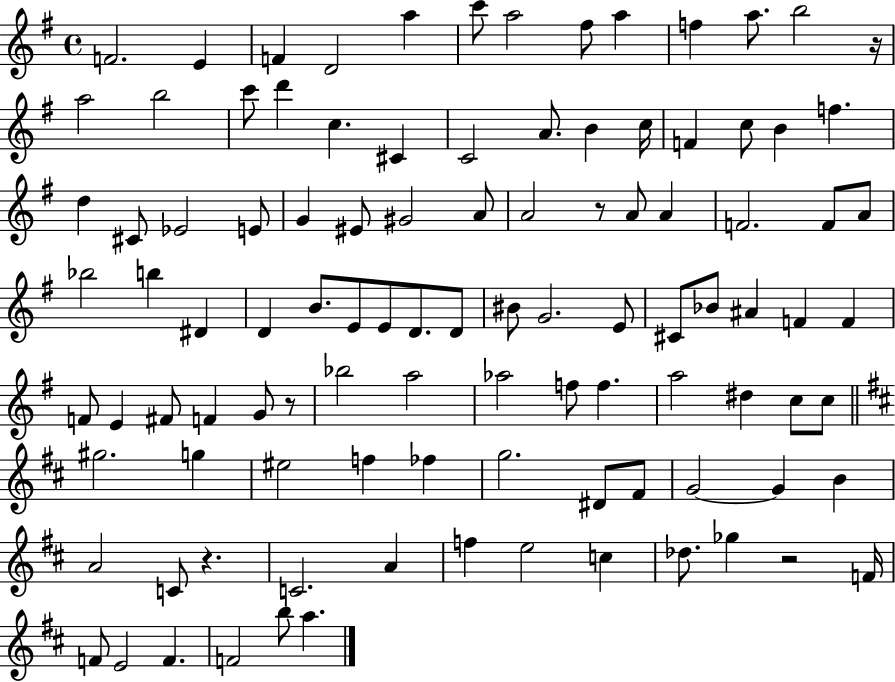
X:1
T:
M:C
L:1/8
K:G
=F6 E2 | =F2 D4 a2 | c' a4 f a2 | =f2 a3/2 b4 z/2 |
a4 b4 | c' d'2 c3 ^C2 | C4 A3/2 B2 c/2 | =F2 c B2 =f3 |
d2 ^C _E4 =E | G2 ^E ^G4 A | A4 z A A2 | =F6 =F A |
_b4 =b2 ^D2 | D2 B3/2 E E D3/2 D | ^B G6 E | ^C _B ^A2 =F2 =F2 |
=F E2 ^F =F2 G z | _b4 a4 | _a4 =f =f3 | a4 ^d2 c c ||
K:D
^g6 =g2 | ^e4 =f2 _f2 | g6 ^D F | G4- G2 B2 |
A4 =C z3 | =C6 A2 | =f2 e4 =c2 | _d3/2 _g2 z4 =F/2 |
=F E4 =F3 | =F4 b a3 |]